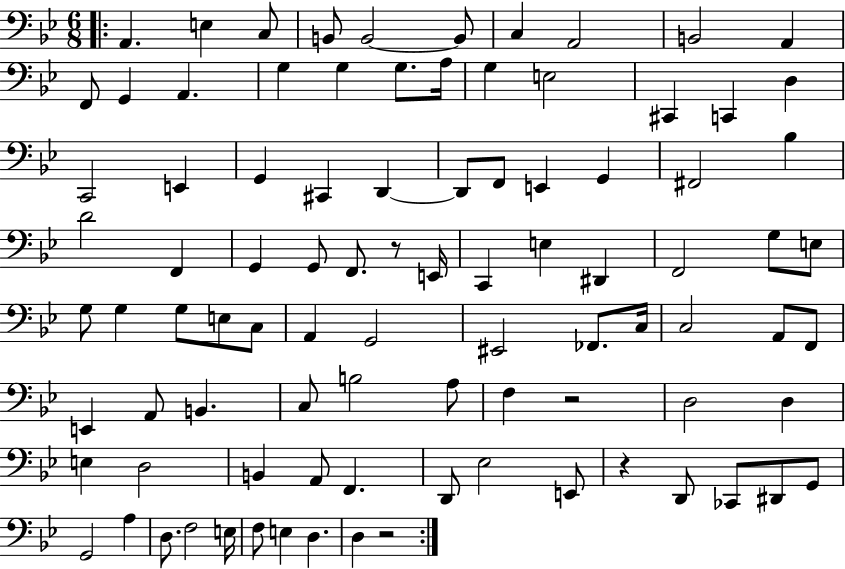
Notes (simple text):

A2/q. E3/q C3/e B2/e B2/h B2/e C3/q A2/h B2/h A2/q F2/e G2/q A2/q. G3/q G3/q G3/e. A3/s G3/q E3/h C#2/q C2/q D3/q C2/h E2/q G2/q C#2/q D2/q D2/e F2/e E2/q G2/q F#2/h Bb3/q D4/h F2/q G2/q G2/e F2/e. R/e E2/s C2/q E3/q D#2/q F2/h G3/e E3/e G3/e G3/q G3/e E3/e C3/e A2/q G2/h E#2/h Fb2/e. C3/s C3/h A2/e F2/e E2/q A2/e B2/q. C3/e B3/h A3/e F3/q R/h D3/h D3/q E3/q D3/h B2/q A2/e F2/q. D2/e Eb3/h E2/e R/q D2/e Cb2/e D#2/e G2/e G2/h A3/q D3/e. F3/h E3/s F3/e E3/q D3/q. D3/q R/h